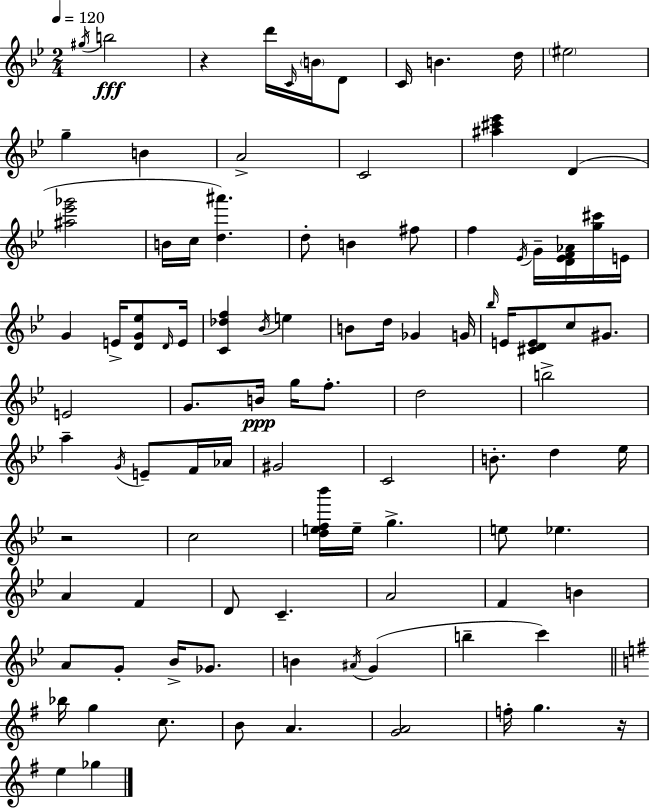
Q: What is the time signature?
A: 2/4